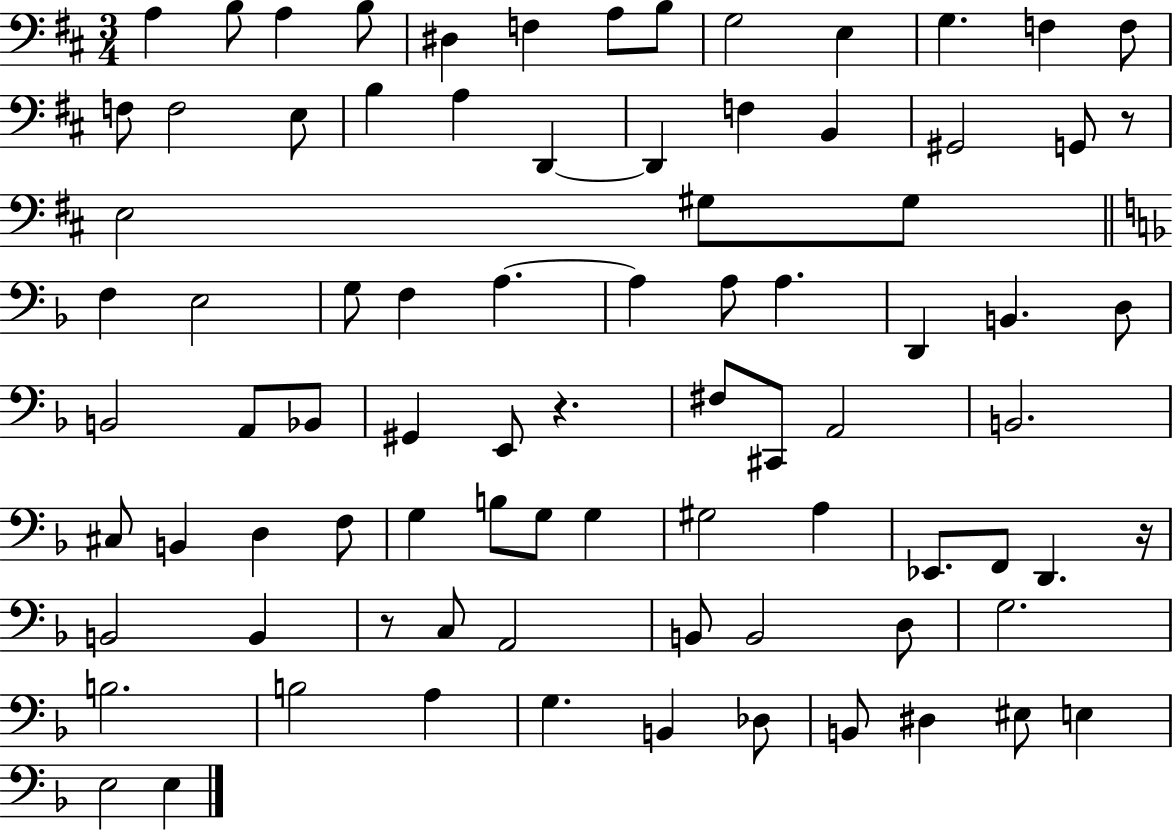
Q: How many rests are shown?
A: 4